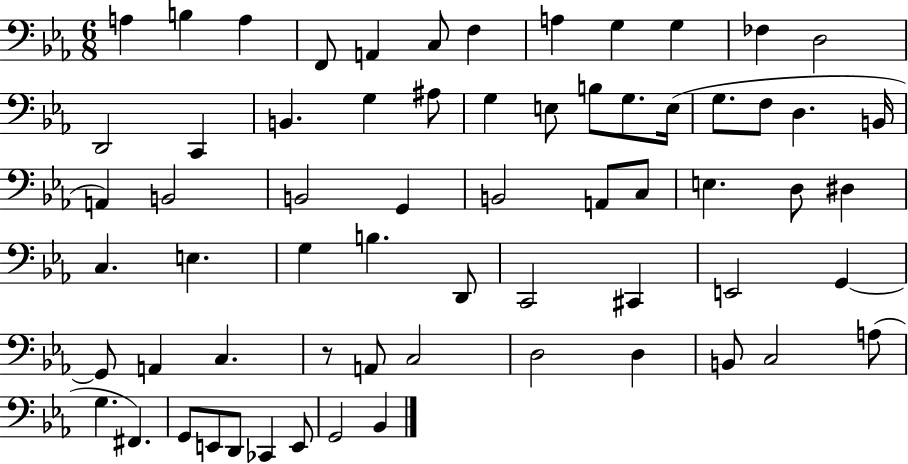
A3/q B3/q A3/q F2/e A2/q C3/e F3/q A3/q G3/q G3/q Fb3/q D3/h D2/h C2/q B2/q. G3/q A#3/e G3/q E3/e B3/e G3/e. E3/s G3/e. F3/e D3/q. B2/s A2/q B2/h B2/h G2/q B2/h A2/e C3/e E3/q. D3/e D#3/q C3/q. E3/q. G3/q B3/q. D2/e C2/h C#2/q E2/h G2/q G2/e A2/q C3/q. R/e A2/e C3/h D3/h D3/q B2/e C3/h A3/e G3/q. F#2/q. G2/e E2/e D2/e Cb2/q E2/e G2/h Bb2/q